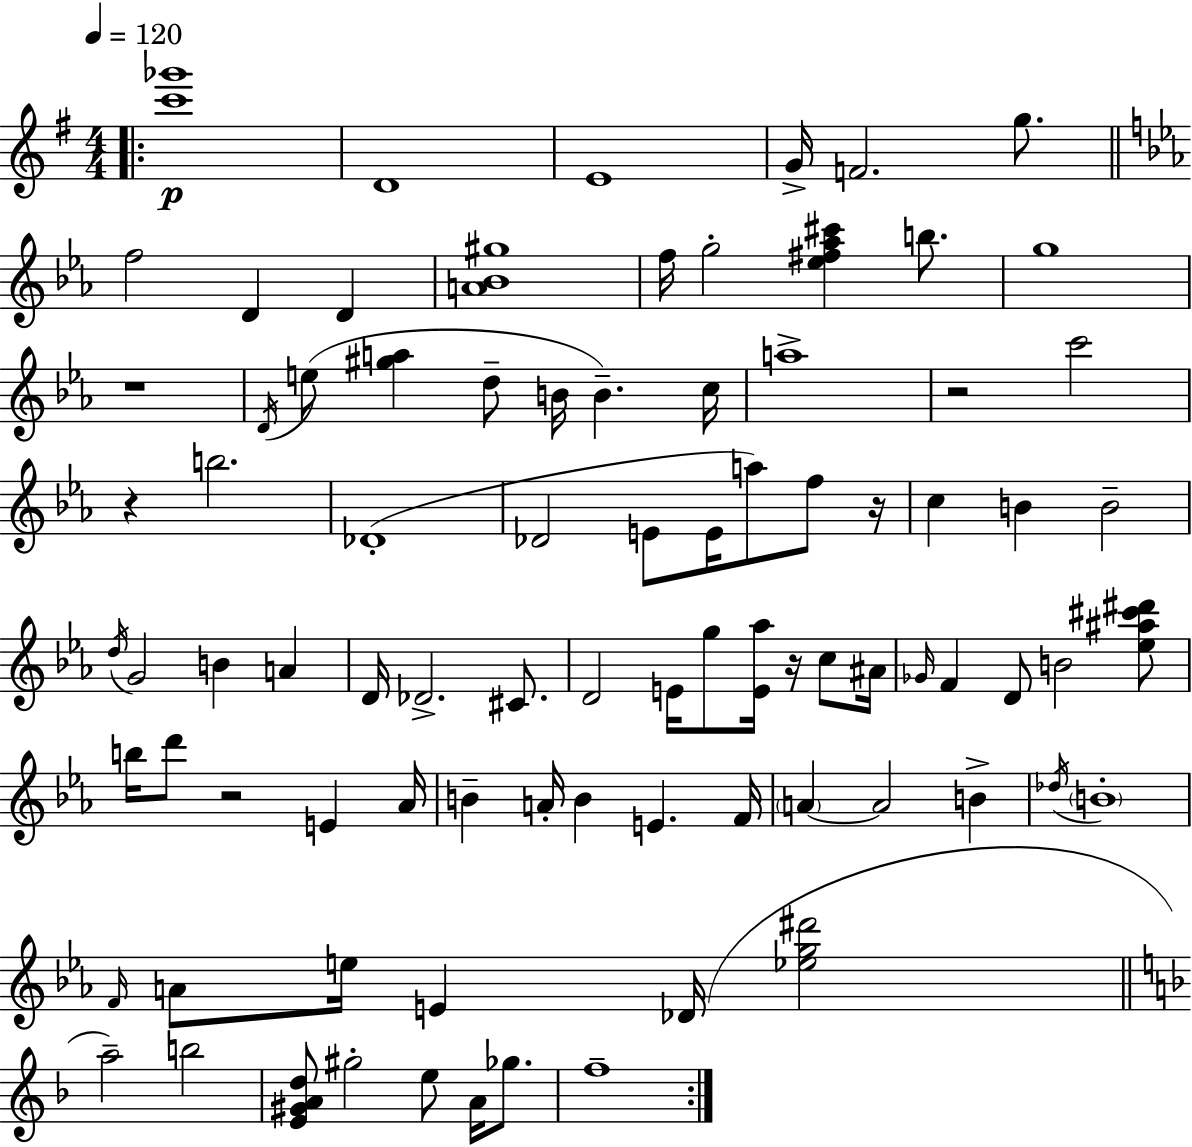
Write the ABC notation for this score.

X:1
T:
M:4/4
L:1/8
Q:1/4=120
K:G
|: !p![c'_g']8 | D8 | E8 | !accent!G/2 =F6 g3/2 ||
K:Cm
f4 D2 D2 | [=AB^g]8 | f/2 .g4 [e^fa^c']2 =b3/2 | g8 |
z8 | {/D/2} (=e [^g=a]2 !tenuto!d =B/2 !tenuto!=B3) c/2 | !accent!=a8 | z4 c'4 |
z2 =b6 | (._D8 | _D4 =E =E/2 =a) f z/2 | c2 =B2 !tenuto!=B4 |
{/d/2} G4 =B2 =A2 | D/2 !accent!_D6 ^C3/2 | D4 =E/2 g [=Ea]/2 z/2 c ^A/2 | {_G/2} F2 D =B4 [e^a^c'^d'] |
=b/2 d' z4 =E2 A/2 | !tenuto!=B2 .=A/2 =B2 =E3 F/2 | =A2- =A4 !accent!=B2 | {/_d/2} .=B8 |
{F/2} =A =e/2 =E2 (_D/2 [_eg^d']4 ||
K:F
!tenuto!a4) =b4 | [E^GAd] .^g4 e A/2 _g3/2 | !tenuto!f8 :|